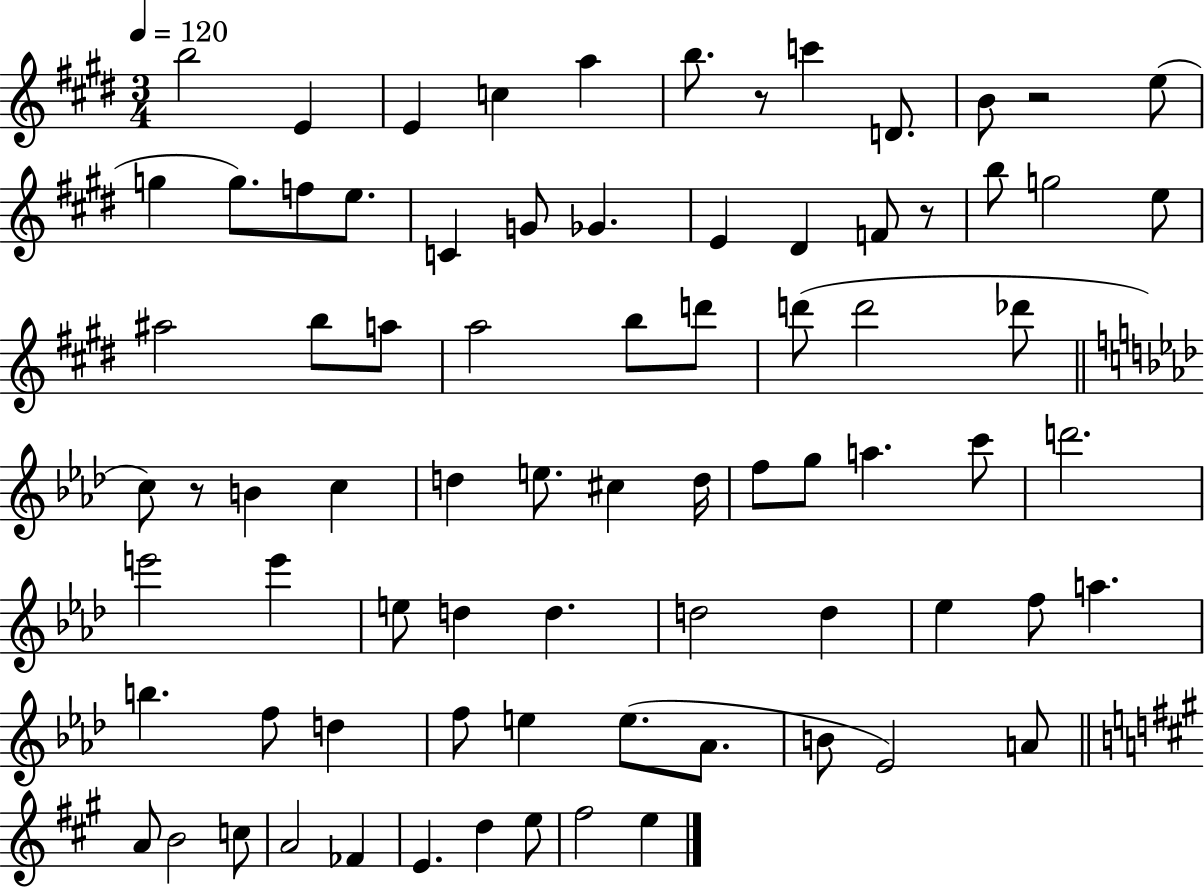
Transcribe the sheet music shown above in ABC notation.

X:1
T:
M:3/4
L:1/8
Q:1/4=120
K:E
b4 E2 | E2 =c2 a2 | b3/2 z =c'2 =D3/2 | B z4 (e |
=g2 =g3/2) =f e3/2 | =C2 =G _G3 | E2 D2 =F z | b =g4 e |
^a4 b =a | a4 b =d' | (=d' =d'4 _d' ||
K:Ab
c) z =B2 c2 | =d2 =e3/2 ^c2 =d/2 | f g =a3 c' | =d'6 |
=e'4 =e'2 | =e =d2 =d3 | =d4 =d2 | e2 f =a3 |
=b3 f =d2 | f =e2 (=e3/2 A3/2 | =B E4) =A ||
K:A
A B4 =c | A4 _F2 | E3 d2 e | f4 e2 |]